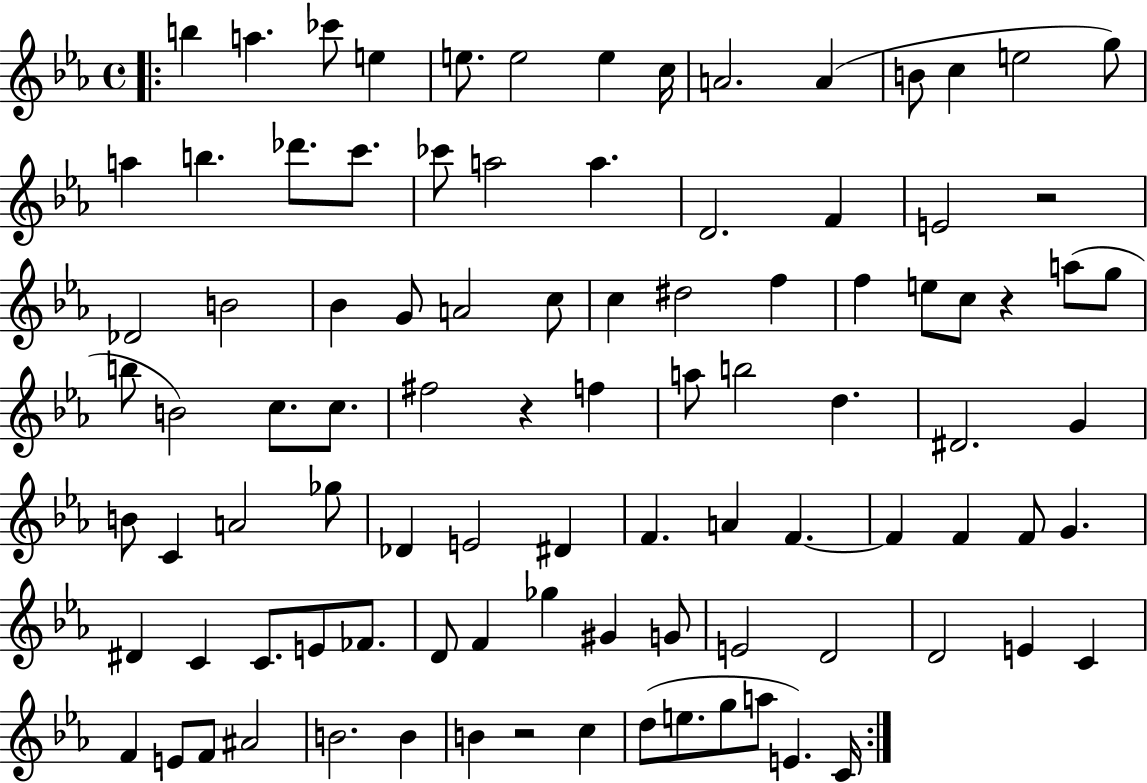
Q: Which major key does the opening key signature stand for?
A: Eb major